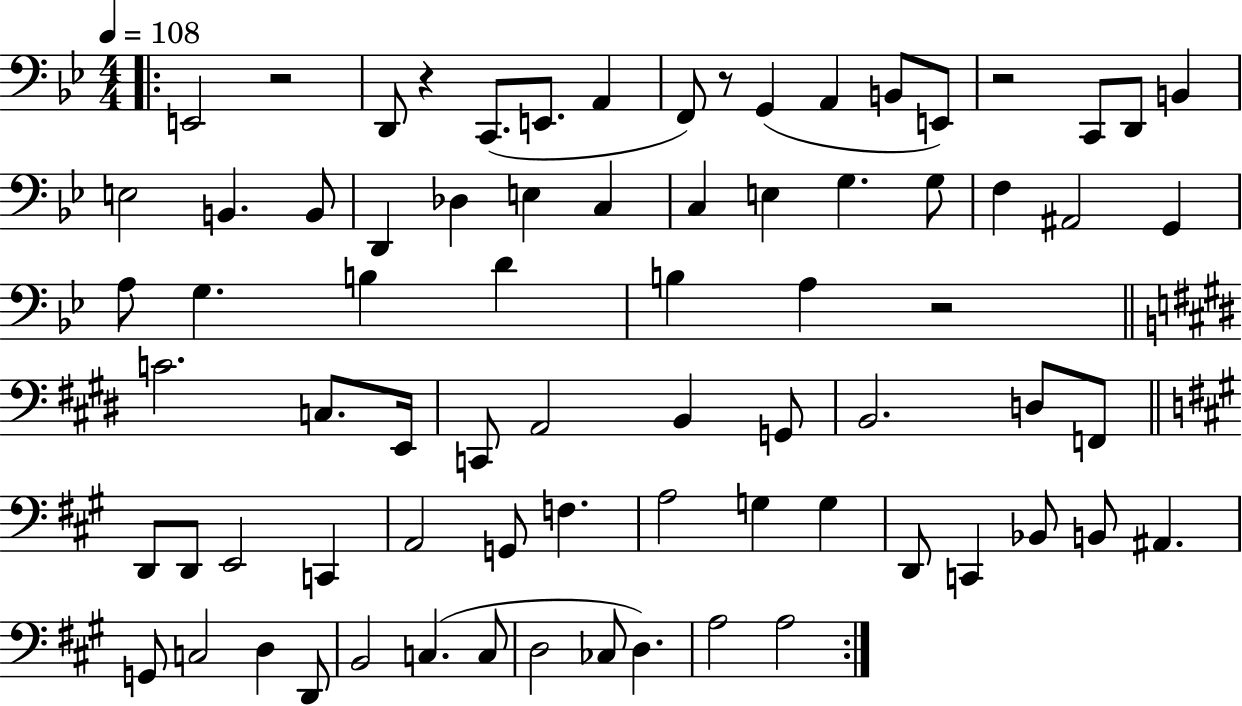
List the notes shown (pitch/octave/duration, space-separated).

E2/h R/h D2/e R/q C2/e. E2/e. A2/q F2/e R/e G2/q A2/q B2/e E2/e R/h C2/e D2/e B2/q E3/h B2/q. B2/e D2/q Db3/q E3/q C3/q C3/q E3/q G3/q. G3/e F3/q A#2/h G2/q A3/e G3/q. B3/q D4/q B3/q A3/q R/h C4/h. C3/e. E2/s C2/e A2/h B2/q G2/e B2/h. D3/e F2/e D2/e D2/e E2/h C2/q A2/h G2/e F3/q. A3/h G3/q G3/q D2/e C2/q Bb2/e B2/e A#2/q. G2/e C3/h D3/q D2/e B2/h C3/q. C3/e D3/h Cb3/e D3/q. A3/h A3/h